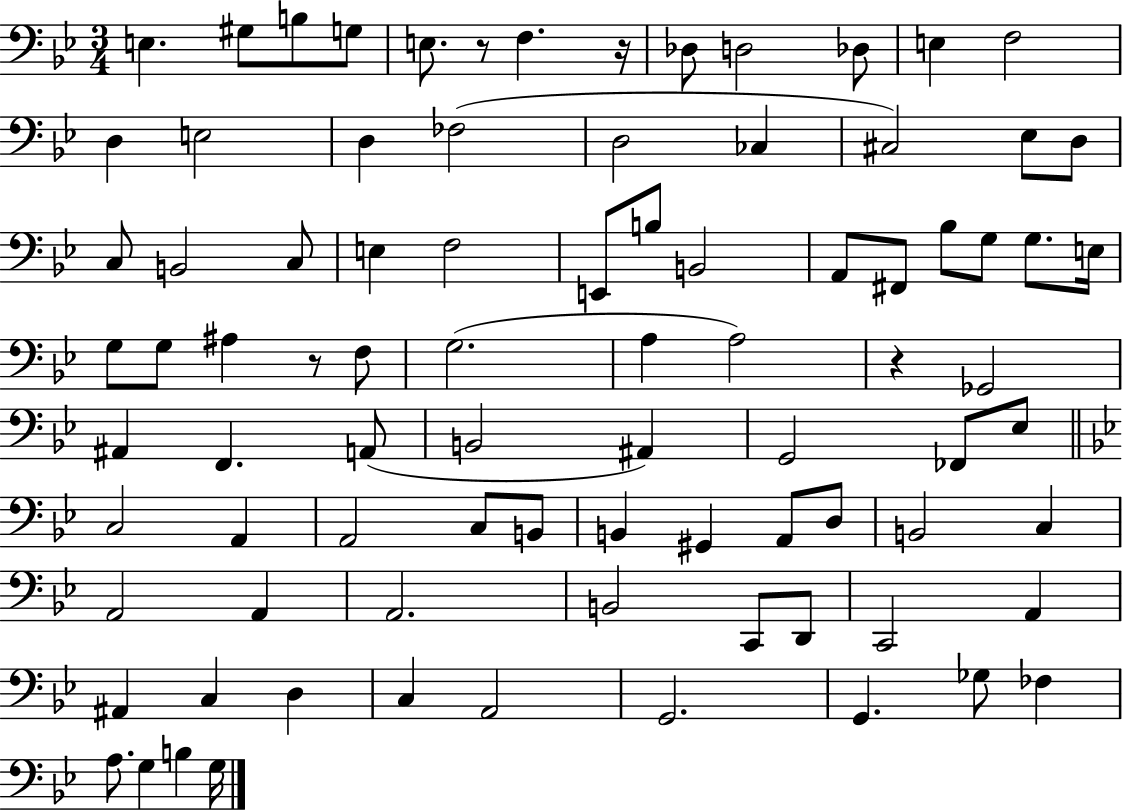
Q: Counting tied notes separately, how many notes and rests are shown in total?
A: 86